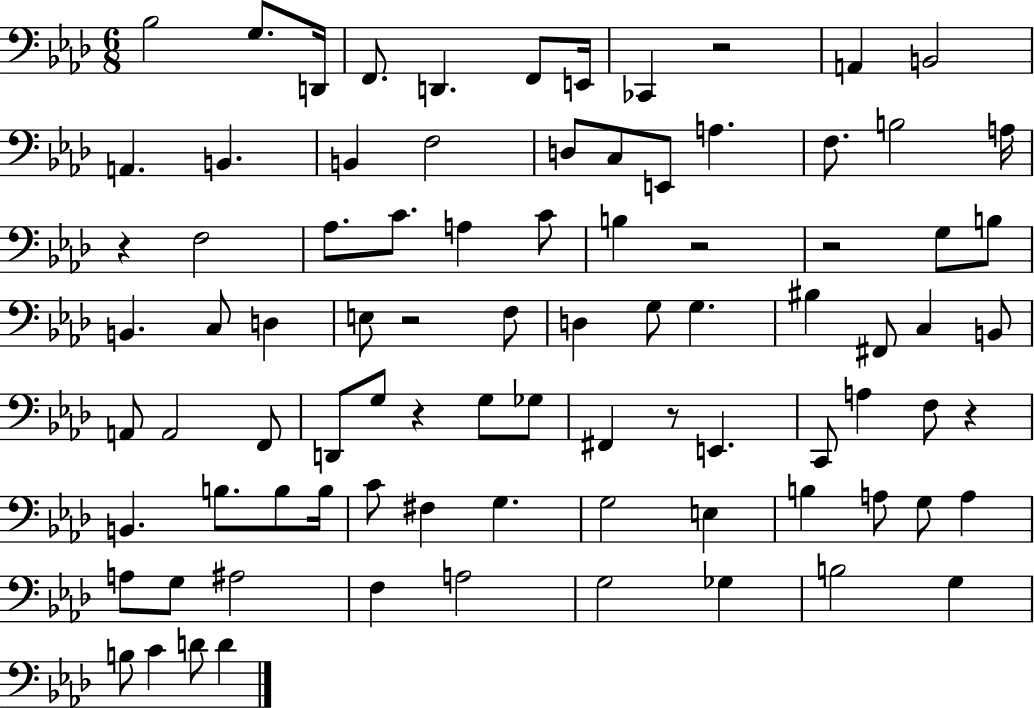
{
  \clef bass
  \numericTimeSignature
  \time 6/8
  \key aes \major
  bes2 g8. d,16 | f,8. d,4. f,8 e,16 | ces,4 r2 | a,4 b,2 | \break a,4. b,4. | b,4 f2 | d8 c8 e,8 a4. | f8. b2 a16 | \break r4 f2 | aes8. c'8. a4 c'8 | b4 r2 | r2 g8 b8 | \break b,4. c8 d4 | e8 r2 f8 | d4 g8 g4. | bis4 fis,8 c4 b,8 | \break a,8 a,2 f,8 | d,8 g8 r4 g8 ges8 | fis,4 r8 e,4. | c,8 a4 f8 r4 | \break b,4. b8. b8 b16 | c'8 fis4 g4. | g2 e4 | b4 a8 g8 a4 | \break a8 g8 ais2 | f4 a2 | g2 ges4 | b2 g4 | \break b8 c'4 d'8 d'4 | \bar "|."
}